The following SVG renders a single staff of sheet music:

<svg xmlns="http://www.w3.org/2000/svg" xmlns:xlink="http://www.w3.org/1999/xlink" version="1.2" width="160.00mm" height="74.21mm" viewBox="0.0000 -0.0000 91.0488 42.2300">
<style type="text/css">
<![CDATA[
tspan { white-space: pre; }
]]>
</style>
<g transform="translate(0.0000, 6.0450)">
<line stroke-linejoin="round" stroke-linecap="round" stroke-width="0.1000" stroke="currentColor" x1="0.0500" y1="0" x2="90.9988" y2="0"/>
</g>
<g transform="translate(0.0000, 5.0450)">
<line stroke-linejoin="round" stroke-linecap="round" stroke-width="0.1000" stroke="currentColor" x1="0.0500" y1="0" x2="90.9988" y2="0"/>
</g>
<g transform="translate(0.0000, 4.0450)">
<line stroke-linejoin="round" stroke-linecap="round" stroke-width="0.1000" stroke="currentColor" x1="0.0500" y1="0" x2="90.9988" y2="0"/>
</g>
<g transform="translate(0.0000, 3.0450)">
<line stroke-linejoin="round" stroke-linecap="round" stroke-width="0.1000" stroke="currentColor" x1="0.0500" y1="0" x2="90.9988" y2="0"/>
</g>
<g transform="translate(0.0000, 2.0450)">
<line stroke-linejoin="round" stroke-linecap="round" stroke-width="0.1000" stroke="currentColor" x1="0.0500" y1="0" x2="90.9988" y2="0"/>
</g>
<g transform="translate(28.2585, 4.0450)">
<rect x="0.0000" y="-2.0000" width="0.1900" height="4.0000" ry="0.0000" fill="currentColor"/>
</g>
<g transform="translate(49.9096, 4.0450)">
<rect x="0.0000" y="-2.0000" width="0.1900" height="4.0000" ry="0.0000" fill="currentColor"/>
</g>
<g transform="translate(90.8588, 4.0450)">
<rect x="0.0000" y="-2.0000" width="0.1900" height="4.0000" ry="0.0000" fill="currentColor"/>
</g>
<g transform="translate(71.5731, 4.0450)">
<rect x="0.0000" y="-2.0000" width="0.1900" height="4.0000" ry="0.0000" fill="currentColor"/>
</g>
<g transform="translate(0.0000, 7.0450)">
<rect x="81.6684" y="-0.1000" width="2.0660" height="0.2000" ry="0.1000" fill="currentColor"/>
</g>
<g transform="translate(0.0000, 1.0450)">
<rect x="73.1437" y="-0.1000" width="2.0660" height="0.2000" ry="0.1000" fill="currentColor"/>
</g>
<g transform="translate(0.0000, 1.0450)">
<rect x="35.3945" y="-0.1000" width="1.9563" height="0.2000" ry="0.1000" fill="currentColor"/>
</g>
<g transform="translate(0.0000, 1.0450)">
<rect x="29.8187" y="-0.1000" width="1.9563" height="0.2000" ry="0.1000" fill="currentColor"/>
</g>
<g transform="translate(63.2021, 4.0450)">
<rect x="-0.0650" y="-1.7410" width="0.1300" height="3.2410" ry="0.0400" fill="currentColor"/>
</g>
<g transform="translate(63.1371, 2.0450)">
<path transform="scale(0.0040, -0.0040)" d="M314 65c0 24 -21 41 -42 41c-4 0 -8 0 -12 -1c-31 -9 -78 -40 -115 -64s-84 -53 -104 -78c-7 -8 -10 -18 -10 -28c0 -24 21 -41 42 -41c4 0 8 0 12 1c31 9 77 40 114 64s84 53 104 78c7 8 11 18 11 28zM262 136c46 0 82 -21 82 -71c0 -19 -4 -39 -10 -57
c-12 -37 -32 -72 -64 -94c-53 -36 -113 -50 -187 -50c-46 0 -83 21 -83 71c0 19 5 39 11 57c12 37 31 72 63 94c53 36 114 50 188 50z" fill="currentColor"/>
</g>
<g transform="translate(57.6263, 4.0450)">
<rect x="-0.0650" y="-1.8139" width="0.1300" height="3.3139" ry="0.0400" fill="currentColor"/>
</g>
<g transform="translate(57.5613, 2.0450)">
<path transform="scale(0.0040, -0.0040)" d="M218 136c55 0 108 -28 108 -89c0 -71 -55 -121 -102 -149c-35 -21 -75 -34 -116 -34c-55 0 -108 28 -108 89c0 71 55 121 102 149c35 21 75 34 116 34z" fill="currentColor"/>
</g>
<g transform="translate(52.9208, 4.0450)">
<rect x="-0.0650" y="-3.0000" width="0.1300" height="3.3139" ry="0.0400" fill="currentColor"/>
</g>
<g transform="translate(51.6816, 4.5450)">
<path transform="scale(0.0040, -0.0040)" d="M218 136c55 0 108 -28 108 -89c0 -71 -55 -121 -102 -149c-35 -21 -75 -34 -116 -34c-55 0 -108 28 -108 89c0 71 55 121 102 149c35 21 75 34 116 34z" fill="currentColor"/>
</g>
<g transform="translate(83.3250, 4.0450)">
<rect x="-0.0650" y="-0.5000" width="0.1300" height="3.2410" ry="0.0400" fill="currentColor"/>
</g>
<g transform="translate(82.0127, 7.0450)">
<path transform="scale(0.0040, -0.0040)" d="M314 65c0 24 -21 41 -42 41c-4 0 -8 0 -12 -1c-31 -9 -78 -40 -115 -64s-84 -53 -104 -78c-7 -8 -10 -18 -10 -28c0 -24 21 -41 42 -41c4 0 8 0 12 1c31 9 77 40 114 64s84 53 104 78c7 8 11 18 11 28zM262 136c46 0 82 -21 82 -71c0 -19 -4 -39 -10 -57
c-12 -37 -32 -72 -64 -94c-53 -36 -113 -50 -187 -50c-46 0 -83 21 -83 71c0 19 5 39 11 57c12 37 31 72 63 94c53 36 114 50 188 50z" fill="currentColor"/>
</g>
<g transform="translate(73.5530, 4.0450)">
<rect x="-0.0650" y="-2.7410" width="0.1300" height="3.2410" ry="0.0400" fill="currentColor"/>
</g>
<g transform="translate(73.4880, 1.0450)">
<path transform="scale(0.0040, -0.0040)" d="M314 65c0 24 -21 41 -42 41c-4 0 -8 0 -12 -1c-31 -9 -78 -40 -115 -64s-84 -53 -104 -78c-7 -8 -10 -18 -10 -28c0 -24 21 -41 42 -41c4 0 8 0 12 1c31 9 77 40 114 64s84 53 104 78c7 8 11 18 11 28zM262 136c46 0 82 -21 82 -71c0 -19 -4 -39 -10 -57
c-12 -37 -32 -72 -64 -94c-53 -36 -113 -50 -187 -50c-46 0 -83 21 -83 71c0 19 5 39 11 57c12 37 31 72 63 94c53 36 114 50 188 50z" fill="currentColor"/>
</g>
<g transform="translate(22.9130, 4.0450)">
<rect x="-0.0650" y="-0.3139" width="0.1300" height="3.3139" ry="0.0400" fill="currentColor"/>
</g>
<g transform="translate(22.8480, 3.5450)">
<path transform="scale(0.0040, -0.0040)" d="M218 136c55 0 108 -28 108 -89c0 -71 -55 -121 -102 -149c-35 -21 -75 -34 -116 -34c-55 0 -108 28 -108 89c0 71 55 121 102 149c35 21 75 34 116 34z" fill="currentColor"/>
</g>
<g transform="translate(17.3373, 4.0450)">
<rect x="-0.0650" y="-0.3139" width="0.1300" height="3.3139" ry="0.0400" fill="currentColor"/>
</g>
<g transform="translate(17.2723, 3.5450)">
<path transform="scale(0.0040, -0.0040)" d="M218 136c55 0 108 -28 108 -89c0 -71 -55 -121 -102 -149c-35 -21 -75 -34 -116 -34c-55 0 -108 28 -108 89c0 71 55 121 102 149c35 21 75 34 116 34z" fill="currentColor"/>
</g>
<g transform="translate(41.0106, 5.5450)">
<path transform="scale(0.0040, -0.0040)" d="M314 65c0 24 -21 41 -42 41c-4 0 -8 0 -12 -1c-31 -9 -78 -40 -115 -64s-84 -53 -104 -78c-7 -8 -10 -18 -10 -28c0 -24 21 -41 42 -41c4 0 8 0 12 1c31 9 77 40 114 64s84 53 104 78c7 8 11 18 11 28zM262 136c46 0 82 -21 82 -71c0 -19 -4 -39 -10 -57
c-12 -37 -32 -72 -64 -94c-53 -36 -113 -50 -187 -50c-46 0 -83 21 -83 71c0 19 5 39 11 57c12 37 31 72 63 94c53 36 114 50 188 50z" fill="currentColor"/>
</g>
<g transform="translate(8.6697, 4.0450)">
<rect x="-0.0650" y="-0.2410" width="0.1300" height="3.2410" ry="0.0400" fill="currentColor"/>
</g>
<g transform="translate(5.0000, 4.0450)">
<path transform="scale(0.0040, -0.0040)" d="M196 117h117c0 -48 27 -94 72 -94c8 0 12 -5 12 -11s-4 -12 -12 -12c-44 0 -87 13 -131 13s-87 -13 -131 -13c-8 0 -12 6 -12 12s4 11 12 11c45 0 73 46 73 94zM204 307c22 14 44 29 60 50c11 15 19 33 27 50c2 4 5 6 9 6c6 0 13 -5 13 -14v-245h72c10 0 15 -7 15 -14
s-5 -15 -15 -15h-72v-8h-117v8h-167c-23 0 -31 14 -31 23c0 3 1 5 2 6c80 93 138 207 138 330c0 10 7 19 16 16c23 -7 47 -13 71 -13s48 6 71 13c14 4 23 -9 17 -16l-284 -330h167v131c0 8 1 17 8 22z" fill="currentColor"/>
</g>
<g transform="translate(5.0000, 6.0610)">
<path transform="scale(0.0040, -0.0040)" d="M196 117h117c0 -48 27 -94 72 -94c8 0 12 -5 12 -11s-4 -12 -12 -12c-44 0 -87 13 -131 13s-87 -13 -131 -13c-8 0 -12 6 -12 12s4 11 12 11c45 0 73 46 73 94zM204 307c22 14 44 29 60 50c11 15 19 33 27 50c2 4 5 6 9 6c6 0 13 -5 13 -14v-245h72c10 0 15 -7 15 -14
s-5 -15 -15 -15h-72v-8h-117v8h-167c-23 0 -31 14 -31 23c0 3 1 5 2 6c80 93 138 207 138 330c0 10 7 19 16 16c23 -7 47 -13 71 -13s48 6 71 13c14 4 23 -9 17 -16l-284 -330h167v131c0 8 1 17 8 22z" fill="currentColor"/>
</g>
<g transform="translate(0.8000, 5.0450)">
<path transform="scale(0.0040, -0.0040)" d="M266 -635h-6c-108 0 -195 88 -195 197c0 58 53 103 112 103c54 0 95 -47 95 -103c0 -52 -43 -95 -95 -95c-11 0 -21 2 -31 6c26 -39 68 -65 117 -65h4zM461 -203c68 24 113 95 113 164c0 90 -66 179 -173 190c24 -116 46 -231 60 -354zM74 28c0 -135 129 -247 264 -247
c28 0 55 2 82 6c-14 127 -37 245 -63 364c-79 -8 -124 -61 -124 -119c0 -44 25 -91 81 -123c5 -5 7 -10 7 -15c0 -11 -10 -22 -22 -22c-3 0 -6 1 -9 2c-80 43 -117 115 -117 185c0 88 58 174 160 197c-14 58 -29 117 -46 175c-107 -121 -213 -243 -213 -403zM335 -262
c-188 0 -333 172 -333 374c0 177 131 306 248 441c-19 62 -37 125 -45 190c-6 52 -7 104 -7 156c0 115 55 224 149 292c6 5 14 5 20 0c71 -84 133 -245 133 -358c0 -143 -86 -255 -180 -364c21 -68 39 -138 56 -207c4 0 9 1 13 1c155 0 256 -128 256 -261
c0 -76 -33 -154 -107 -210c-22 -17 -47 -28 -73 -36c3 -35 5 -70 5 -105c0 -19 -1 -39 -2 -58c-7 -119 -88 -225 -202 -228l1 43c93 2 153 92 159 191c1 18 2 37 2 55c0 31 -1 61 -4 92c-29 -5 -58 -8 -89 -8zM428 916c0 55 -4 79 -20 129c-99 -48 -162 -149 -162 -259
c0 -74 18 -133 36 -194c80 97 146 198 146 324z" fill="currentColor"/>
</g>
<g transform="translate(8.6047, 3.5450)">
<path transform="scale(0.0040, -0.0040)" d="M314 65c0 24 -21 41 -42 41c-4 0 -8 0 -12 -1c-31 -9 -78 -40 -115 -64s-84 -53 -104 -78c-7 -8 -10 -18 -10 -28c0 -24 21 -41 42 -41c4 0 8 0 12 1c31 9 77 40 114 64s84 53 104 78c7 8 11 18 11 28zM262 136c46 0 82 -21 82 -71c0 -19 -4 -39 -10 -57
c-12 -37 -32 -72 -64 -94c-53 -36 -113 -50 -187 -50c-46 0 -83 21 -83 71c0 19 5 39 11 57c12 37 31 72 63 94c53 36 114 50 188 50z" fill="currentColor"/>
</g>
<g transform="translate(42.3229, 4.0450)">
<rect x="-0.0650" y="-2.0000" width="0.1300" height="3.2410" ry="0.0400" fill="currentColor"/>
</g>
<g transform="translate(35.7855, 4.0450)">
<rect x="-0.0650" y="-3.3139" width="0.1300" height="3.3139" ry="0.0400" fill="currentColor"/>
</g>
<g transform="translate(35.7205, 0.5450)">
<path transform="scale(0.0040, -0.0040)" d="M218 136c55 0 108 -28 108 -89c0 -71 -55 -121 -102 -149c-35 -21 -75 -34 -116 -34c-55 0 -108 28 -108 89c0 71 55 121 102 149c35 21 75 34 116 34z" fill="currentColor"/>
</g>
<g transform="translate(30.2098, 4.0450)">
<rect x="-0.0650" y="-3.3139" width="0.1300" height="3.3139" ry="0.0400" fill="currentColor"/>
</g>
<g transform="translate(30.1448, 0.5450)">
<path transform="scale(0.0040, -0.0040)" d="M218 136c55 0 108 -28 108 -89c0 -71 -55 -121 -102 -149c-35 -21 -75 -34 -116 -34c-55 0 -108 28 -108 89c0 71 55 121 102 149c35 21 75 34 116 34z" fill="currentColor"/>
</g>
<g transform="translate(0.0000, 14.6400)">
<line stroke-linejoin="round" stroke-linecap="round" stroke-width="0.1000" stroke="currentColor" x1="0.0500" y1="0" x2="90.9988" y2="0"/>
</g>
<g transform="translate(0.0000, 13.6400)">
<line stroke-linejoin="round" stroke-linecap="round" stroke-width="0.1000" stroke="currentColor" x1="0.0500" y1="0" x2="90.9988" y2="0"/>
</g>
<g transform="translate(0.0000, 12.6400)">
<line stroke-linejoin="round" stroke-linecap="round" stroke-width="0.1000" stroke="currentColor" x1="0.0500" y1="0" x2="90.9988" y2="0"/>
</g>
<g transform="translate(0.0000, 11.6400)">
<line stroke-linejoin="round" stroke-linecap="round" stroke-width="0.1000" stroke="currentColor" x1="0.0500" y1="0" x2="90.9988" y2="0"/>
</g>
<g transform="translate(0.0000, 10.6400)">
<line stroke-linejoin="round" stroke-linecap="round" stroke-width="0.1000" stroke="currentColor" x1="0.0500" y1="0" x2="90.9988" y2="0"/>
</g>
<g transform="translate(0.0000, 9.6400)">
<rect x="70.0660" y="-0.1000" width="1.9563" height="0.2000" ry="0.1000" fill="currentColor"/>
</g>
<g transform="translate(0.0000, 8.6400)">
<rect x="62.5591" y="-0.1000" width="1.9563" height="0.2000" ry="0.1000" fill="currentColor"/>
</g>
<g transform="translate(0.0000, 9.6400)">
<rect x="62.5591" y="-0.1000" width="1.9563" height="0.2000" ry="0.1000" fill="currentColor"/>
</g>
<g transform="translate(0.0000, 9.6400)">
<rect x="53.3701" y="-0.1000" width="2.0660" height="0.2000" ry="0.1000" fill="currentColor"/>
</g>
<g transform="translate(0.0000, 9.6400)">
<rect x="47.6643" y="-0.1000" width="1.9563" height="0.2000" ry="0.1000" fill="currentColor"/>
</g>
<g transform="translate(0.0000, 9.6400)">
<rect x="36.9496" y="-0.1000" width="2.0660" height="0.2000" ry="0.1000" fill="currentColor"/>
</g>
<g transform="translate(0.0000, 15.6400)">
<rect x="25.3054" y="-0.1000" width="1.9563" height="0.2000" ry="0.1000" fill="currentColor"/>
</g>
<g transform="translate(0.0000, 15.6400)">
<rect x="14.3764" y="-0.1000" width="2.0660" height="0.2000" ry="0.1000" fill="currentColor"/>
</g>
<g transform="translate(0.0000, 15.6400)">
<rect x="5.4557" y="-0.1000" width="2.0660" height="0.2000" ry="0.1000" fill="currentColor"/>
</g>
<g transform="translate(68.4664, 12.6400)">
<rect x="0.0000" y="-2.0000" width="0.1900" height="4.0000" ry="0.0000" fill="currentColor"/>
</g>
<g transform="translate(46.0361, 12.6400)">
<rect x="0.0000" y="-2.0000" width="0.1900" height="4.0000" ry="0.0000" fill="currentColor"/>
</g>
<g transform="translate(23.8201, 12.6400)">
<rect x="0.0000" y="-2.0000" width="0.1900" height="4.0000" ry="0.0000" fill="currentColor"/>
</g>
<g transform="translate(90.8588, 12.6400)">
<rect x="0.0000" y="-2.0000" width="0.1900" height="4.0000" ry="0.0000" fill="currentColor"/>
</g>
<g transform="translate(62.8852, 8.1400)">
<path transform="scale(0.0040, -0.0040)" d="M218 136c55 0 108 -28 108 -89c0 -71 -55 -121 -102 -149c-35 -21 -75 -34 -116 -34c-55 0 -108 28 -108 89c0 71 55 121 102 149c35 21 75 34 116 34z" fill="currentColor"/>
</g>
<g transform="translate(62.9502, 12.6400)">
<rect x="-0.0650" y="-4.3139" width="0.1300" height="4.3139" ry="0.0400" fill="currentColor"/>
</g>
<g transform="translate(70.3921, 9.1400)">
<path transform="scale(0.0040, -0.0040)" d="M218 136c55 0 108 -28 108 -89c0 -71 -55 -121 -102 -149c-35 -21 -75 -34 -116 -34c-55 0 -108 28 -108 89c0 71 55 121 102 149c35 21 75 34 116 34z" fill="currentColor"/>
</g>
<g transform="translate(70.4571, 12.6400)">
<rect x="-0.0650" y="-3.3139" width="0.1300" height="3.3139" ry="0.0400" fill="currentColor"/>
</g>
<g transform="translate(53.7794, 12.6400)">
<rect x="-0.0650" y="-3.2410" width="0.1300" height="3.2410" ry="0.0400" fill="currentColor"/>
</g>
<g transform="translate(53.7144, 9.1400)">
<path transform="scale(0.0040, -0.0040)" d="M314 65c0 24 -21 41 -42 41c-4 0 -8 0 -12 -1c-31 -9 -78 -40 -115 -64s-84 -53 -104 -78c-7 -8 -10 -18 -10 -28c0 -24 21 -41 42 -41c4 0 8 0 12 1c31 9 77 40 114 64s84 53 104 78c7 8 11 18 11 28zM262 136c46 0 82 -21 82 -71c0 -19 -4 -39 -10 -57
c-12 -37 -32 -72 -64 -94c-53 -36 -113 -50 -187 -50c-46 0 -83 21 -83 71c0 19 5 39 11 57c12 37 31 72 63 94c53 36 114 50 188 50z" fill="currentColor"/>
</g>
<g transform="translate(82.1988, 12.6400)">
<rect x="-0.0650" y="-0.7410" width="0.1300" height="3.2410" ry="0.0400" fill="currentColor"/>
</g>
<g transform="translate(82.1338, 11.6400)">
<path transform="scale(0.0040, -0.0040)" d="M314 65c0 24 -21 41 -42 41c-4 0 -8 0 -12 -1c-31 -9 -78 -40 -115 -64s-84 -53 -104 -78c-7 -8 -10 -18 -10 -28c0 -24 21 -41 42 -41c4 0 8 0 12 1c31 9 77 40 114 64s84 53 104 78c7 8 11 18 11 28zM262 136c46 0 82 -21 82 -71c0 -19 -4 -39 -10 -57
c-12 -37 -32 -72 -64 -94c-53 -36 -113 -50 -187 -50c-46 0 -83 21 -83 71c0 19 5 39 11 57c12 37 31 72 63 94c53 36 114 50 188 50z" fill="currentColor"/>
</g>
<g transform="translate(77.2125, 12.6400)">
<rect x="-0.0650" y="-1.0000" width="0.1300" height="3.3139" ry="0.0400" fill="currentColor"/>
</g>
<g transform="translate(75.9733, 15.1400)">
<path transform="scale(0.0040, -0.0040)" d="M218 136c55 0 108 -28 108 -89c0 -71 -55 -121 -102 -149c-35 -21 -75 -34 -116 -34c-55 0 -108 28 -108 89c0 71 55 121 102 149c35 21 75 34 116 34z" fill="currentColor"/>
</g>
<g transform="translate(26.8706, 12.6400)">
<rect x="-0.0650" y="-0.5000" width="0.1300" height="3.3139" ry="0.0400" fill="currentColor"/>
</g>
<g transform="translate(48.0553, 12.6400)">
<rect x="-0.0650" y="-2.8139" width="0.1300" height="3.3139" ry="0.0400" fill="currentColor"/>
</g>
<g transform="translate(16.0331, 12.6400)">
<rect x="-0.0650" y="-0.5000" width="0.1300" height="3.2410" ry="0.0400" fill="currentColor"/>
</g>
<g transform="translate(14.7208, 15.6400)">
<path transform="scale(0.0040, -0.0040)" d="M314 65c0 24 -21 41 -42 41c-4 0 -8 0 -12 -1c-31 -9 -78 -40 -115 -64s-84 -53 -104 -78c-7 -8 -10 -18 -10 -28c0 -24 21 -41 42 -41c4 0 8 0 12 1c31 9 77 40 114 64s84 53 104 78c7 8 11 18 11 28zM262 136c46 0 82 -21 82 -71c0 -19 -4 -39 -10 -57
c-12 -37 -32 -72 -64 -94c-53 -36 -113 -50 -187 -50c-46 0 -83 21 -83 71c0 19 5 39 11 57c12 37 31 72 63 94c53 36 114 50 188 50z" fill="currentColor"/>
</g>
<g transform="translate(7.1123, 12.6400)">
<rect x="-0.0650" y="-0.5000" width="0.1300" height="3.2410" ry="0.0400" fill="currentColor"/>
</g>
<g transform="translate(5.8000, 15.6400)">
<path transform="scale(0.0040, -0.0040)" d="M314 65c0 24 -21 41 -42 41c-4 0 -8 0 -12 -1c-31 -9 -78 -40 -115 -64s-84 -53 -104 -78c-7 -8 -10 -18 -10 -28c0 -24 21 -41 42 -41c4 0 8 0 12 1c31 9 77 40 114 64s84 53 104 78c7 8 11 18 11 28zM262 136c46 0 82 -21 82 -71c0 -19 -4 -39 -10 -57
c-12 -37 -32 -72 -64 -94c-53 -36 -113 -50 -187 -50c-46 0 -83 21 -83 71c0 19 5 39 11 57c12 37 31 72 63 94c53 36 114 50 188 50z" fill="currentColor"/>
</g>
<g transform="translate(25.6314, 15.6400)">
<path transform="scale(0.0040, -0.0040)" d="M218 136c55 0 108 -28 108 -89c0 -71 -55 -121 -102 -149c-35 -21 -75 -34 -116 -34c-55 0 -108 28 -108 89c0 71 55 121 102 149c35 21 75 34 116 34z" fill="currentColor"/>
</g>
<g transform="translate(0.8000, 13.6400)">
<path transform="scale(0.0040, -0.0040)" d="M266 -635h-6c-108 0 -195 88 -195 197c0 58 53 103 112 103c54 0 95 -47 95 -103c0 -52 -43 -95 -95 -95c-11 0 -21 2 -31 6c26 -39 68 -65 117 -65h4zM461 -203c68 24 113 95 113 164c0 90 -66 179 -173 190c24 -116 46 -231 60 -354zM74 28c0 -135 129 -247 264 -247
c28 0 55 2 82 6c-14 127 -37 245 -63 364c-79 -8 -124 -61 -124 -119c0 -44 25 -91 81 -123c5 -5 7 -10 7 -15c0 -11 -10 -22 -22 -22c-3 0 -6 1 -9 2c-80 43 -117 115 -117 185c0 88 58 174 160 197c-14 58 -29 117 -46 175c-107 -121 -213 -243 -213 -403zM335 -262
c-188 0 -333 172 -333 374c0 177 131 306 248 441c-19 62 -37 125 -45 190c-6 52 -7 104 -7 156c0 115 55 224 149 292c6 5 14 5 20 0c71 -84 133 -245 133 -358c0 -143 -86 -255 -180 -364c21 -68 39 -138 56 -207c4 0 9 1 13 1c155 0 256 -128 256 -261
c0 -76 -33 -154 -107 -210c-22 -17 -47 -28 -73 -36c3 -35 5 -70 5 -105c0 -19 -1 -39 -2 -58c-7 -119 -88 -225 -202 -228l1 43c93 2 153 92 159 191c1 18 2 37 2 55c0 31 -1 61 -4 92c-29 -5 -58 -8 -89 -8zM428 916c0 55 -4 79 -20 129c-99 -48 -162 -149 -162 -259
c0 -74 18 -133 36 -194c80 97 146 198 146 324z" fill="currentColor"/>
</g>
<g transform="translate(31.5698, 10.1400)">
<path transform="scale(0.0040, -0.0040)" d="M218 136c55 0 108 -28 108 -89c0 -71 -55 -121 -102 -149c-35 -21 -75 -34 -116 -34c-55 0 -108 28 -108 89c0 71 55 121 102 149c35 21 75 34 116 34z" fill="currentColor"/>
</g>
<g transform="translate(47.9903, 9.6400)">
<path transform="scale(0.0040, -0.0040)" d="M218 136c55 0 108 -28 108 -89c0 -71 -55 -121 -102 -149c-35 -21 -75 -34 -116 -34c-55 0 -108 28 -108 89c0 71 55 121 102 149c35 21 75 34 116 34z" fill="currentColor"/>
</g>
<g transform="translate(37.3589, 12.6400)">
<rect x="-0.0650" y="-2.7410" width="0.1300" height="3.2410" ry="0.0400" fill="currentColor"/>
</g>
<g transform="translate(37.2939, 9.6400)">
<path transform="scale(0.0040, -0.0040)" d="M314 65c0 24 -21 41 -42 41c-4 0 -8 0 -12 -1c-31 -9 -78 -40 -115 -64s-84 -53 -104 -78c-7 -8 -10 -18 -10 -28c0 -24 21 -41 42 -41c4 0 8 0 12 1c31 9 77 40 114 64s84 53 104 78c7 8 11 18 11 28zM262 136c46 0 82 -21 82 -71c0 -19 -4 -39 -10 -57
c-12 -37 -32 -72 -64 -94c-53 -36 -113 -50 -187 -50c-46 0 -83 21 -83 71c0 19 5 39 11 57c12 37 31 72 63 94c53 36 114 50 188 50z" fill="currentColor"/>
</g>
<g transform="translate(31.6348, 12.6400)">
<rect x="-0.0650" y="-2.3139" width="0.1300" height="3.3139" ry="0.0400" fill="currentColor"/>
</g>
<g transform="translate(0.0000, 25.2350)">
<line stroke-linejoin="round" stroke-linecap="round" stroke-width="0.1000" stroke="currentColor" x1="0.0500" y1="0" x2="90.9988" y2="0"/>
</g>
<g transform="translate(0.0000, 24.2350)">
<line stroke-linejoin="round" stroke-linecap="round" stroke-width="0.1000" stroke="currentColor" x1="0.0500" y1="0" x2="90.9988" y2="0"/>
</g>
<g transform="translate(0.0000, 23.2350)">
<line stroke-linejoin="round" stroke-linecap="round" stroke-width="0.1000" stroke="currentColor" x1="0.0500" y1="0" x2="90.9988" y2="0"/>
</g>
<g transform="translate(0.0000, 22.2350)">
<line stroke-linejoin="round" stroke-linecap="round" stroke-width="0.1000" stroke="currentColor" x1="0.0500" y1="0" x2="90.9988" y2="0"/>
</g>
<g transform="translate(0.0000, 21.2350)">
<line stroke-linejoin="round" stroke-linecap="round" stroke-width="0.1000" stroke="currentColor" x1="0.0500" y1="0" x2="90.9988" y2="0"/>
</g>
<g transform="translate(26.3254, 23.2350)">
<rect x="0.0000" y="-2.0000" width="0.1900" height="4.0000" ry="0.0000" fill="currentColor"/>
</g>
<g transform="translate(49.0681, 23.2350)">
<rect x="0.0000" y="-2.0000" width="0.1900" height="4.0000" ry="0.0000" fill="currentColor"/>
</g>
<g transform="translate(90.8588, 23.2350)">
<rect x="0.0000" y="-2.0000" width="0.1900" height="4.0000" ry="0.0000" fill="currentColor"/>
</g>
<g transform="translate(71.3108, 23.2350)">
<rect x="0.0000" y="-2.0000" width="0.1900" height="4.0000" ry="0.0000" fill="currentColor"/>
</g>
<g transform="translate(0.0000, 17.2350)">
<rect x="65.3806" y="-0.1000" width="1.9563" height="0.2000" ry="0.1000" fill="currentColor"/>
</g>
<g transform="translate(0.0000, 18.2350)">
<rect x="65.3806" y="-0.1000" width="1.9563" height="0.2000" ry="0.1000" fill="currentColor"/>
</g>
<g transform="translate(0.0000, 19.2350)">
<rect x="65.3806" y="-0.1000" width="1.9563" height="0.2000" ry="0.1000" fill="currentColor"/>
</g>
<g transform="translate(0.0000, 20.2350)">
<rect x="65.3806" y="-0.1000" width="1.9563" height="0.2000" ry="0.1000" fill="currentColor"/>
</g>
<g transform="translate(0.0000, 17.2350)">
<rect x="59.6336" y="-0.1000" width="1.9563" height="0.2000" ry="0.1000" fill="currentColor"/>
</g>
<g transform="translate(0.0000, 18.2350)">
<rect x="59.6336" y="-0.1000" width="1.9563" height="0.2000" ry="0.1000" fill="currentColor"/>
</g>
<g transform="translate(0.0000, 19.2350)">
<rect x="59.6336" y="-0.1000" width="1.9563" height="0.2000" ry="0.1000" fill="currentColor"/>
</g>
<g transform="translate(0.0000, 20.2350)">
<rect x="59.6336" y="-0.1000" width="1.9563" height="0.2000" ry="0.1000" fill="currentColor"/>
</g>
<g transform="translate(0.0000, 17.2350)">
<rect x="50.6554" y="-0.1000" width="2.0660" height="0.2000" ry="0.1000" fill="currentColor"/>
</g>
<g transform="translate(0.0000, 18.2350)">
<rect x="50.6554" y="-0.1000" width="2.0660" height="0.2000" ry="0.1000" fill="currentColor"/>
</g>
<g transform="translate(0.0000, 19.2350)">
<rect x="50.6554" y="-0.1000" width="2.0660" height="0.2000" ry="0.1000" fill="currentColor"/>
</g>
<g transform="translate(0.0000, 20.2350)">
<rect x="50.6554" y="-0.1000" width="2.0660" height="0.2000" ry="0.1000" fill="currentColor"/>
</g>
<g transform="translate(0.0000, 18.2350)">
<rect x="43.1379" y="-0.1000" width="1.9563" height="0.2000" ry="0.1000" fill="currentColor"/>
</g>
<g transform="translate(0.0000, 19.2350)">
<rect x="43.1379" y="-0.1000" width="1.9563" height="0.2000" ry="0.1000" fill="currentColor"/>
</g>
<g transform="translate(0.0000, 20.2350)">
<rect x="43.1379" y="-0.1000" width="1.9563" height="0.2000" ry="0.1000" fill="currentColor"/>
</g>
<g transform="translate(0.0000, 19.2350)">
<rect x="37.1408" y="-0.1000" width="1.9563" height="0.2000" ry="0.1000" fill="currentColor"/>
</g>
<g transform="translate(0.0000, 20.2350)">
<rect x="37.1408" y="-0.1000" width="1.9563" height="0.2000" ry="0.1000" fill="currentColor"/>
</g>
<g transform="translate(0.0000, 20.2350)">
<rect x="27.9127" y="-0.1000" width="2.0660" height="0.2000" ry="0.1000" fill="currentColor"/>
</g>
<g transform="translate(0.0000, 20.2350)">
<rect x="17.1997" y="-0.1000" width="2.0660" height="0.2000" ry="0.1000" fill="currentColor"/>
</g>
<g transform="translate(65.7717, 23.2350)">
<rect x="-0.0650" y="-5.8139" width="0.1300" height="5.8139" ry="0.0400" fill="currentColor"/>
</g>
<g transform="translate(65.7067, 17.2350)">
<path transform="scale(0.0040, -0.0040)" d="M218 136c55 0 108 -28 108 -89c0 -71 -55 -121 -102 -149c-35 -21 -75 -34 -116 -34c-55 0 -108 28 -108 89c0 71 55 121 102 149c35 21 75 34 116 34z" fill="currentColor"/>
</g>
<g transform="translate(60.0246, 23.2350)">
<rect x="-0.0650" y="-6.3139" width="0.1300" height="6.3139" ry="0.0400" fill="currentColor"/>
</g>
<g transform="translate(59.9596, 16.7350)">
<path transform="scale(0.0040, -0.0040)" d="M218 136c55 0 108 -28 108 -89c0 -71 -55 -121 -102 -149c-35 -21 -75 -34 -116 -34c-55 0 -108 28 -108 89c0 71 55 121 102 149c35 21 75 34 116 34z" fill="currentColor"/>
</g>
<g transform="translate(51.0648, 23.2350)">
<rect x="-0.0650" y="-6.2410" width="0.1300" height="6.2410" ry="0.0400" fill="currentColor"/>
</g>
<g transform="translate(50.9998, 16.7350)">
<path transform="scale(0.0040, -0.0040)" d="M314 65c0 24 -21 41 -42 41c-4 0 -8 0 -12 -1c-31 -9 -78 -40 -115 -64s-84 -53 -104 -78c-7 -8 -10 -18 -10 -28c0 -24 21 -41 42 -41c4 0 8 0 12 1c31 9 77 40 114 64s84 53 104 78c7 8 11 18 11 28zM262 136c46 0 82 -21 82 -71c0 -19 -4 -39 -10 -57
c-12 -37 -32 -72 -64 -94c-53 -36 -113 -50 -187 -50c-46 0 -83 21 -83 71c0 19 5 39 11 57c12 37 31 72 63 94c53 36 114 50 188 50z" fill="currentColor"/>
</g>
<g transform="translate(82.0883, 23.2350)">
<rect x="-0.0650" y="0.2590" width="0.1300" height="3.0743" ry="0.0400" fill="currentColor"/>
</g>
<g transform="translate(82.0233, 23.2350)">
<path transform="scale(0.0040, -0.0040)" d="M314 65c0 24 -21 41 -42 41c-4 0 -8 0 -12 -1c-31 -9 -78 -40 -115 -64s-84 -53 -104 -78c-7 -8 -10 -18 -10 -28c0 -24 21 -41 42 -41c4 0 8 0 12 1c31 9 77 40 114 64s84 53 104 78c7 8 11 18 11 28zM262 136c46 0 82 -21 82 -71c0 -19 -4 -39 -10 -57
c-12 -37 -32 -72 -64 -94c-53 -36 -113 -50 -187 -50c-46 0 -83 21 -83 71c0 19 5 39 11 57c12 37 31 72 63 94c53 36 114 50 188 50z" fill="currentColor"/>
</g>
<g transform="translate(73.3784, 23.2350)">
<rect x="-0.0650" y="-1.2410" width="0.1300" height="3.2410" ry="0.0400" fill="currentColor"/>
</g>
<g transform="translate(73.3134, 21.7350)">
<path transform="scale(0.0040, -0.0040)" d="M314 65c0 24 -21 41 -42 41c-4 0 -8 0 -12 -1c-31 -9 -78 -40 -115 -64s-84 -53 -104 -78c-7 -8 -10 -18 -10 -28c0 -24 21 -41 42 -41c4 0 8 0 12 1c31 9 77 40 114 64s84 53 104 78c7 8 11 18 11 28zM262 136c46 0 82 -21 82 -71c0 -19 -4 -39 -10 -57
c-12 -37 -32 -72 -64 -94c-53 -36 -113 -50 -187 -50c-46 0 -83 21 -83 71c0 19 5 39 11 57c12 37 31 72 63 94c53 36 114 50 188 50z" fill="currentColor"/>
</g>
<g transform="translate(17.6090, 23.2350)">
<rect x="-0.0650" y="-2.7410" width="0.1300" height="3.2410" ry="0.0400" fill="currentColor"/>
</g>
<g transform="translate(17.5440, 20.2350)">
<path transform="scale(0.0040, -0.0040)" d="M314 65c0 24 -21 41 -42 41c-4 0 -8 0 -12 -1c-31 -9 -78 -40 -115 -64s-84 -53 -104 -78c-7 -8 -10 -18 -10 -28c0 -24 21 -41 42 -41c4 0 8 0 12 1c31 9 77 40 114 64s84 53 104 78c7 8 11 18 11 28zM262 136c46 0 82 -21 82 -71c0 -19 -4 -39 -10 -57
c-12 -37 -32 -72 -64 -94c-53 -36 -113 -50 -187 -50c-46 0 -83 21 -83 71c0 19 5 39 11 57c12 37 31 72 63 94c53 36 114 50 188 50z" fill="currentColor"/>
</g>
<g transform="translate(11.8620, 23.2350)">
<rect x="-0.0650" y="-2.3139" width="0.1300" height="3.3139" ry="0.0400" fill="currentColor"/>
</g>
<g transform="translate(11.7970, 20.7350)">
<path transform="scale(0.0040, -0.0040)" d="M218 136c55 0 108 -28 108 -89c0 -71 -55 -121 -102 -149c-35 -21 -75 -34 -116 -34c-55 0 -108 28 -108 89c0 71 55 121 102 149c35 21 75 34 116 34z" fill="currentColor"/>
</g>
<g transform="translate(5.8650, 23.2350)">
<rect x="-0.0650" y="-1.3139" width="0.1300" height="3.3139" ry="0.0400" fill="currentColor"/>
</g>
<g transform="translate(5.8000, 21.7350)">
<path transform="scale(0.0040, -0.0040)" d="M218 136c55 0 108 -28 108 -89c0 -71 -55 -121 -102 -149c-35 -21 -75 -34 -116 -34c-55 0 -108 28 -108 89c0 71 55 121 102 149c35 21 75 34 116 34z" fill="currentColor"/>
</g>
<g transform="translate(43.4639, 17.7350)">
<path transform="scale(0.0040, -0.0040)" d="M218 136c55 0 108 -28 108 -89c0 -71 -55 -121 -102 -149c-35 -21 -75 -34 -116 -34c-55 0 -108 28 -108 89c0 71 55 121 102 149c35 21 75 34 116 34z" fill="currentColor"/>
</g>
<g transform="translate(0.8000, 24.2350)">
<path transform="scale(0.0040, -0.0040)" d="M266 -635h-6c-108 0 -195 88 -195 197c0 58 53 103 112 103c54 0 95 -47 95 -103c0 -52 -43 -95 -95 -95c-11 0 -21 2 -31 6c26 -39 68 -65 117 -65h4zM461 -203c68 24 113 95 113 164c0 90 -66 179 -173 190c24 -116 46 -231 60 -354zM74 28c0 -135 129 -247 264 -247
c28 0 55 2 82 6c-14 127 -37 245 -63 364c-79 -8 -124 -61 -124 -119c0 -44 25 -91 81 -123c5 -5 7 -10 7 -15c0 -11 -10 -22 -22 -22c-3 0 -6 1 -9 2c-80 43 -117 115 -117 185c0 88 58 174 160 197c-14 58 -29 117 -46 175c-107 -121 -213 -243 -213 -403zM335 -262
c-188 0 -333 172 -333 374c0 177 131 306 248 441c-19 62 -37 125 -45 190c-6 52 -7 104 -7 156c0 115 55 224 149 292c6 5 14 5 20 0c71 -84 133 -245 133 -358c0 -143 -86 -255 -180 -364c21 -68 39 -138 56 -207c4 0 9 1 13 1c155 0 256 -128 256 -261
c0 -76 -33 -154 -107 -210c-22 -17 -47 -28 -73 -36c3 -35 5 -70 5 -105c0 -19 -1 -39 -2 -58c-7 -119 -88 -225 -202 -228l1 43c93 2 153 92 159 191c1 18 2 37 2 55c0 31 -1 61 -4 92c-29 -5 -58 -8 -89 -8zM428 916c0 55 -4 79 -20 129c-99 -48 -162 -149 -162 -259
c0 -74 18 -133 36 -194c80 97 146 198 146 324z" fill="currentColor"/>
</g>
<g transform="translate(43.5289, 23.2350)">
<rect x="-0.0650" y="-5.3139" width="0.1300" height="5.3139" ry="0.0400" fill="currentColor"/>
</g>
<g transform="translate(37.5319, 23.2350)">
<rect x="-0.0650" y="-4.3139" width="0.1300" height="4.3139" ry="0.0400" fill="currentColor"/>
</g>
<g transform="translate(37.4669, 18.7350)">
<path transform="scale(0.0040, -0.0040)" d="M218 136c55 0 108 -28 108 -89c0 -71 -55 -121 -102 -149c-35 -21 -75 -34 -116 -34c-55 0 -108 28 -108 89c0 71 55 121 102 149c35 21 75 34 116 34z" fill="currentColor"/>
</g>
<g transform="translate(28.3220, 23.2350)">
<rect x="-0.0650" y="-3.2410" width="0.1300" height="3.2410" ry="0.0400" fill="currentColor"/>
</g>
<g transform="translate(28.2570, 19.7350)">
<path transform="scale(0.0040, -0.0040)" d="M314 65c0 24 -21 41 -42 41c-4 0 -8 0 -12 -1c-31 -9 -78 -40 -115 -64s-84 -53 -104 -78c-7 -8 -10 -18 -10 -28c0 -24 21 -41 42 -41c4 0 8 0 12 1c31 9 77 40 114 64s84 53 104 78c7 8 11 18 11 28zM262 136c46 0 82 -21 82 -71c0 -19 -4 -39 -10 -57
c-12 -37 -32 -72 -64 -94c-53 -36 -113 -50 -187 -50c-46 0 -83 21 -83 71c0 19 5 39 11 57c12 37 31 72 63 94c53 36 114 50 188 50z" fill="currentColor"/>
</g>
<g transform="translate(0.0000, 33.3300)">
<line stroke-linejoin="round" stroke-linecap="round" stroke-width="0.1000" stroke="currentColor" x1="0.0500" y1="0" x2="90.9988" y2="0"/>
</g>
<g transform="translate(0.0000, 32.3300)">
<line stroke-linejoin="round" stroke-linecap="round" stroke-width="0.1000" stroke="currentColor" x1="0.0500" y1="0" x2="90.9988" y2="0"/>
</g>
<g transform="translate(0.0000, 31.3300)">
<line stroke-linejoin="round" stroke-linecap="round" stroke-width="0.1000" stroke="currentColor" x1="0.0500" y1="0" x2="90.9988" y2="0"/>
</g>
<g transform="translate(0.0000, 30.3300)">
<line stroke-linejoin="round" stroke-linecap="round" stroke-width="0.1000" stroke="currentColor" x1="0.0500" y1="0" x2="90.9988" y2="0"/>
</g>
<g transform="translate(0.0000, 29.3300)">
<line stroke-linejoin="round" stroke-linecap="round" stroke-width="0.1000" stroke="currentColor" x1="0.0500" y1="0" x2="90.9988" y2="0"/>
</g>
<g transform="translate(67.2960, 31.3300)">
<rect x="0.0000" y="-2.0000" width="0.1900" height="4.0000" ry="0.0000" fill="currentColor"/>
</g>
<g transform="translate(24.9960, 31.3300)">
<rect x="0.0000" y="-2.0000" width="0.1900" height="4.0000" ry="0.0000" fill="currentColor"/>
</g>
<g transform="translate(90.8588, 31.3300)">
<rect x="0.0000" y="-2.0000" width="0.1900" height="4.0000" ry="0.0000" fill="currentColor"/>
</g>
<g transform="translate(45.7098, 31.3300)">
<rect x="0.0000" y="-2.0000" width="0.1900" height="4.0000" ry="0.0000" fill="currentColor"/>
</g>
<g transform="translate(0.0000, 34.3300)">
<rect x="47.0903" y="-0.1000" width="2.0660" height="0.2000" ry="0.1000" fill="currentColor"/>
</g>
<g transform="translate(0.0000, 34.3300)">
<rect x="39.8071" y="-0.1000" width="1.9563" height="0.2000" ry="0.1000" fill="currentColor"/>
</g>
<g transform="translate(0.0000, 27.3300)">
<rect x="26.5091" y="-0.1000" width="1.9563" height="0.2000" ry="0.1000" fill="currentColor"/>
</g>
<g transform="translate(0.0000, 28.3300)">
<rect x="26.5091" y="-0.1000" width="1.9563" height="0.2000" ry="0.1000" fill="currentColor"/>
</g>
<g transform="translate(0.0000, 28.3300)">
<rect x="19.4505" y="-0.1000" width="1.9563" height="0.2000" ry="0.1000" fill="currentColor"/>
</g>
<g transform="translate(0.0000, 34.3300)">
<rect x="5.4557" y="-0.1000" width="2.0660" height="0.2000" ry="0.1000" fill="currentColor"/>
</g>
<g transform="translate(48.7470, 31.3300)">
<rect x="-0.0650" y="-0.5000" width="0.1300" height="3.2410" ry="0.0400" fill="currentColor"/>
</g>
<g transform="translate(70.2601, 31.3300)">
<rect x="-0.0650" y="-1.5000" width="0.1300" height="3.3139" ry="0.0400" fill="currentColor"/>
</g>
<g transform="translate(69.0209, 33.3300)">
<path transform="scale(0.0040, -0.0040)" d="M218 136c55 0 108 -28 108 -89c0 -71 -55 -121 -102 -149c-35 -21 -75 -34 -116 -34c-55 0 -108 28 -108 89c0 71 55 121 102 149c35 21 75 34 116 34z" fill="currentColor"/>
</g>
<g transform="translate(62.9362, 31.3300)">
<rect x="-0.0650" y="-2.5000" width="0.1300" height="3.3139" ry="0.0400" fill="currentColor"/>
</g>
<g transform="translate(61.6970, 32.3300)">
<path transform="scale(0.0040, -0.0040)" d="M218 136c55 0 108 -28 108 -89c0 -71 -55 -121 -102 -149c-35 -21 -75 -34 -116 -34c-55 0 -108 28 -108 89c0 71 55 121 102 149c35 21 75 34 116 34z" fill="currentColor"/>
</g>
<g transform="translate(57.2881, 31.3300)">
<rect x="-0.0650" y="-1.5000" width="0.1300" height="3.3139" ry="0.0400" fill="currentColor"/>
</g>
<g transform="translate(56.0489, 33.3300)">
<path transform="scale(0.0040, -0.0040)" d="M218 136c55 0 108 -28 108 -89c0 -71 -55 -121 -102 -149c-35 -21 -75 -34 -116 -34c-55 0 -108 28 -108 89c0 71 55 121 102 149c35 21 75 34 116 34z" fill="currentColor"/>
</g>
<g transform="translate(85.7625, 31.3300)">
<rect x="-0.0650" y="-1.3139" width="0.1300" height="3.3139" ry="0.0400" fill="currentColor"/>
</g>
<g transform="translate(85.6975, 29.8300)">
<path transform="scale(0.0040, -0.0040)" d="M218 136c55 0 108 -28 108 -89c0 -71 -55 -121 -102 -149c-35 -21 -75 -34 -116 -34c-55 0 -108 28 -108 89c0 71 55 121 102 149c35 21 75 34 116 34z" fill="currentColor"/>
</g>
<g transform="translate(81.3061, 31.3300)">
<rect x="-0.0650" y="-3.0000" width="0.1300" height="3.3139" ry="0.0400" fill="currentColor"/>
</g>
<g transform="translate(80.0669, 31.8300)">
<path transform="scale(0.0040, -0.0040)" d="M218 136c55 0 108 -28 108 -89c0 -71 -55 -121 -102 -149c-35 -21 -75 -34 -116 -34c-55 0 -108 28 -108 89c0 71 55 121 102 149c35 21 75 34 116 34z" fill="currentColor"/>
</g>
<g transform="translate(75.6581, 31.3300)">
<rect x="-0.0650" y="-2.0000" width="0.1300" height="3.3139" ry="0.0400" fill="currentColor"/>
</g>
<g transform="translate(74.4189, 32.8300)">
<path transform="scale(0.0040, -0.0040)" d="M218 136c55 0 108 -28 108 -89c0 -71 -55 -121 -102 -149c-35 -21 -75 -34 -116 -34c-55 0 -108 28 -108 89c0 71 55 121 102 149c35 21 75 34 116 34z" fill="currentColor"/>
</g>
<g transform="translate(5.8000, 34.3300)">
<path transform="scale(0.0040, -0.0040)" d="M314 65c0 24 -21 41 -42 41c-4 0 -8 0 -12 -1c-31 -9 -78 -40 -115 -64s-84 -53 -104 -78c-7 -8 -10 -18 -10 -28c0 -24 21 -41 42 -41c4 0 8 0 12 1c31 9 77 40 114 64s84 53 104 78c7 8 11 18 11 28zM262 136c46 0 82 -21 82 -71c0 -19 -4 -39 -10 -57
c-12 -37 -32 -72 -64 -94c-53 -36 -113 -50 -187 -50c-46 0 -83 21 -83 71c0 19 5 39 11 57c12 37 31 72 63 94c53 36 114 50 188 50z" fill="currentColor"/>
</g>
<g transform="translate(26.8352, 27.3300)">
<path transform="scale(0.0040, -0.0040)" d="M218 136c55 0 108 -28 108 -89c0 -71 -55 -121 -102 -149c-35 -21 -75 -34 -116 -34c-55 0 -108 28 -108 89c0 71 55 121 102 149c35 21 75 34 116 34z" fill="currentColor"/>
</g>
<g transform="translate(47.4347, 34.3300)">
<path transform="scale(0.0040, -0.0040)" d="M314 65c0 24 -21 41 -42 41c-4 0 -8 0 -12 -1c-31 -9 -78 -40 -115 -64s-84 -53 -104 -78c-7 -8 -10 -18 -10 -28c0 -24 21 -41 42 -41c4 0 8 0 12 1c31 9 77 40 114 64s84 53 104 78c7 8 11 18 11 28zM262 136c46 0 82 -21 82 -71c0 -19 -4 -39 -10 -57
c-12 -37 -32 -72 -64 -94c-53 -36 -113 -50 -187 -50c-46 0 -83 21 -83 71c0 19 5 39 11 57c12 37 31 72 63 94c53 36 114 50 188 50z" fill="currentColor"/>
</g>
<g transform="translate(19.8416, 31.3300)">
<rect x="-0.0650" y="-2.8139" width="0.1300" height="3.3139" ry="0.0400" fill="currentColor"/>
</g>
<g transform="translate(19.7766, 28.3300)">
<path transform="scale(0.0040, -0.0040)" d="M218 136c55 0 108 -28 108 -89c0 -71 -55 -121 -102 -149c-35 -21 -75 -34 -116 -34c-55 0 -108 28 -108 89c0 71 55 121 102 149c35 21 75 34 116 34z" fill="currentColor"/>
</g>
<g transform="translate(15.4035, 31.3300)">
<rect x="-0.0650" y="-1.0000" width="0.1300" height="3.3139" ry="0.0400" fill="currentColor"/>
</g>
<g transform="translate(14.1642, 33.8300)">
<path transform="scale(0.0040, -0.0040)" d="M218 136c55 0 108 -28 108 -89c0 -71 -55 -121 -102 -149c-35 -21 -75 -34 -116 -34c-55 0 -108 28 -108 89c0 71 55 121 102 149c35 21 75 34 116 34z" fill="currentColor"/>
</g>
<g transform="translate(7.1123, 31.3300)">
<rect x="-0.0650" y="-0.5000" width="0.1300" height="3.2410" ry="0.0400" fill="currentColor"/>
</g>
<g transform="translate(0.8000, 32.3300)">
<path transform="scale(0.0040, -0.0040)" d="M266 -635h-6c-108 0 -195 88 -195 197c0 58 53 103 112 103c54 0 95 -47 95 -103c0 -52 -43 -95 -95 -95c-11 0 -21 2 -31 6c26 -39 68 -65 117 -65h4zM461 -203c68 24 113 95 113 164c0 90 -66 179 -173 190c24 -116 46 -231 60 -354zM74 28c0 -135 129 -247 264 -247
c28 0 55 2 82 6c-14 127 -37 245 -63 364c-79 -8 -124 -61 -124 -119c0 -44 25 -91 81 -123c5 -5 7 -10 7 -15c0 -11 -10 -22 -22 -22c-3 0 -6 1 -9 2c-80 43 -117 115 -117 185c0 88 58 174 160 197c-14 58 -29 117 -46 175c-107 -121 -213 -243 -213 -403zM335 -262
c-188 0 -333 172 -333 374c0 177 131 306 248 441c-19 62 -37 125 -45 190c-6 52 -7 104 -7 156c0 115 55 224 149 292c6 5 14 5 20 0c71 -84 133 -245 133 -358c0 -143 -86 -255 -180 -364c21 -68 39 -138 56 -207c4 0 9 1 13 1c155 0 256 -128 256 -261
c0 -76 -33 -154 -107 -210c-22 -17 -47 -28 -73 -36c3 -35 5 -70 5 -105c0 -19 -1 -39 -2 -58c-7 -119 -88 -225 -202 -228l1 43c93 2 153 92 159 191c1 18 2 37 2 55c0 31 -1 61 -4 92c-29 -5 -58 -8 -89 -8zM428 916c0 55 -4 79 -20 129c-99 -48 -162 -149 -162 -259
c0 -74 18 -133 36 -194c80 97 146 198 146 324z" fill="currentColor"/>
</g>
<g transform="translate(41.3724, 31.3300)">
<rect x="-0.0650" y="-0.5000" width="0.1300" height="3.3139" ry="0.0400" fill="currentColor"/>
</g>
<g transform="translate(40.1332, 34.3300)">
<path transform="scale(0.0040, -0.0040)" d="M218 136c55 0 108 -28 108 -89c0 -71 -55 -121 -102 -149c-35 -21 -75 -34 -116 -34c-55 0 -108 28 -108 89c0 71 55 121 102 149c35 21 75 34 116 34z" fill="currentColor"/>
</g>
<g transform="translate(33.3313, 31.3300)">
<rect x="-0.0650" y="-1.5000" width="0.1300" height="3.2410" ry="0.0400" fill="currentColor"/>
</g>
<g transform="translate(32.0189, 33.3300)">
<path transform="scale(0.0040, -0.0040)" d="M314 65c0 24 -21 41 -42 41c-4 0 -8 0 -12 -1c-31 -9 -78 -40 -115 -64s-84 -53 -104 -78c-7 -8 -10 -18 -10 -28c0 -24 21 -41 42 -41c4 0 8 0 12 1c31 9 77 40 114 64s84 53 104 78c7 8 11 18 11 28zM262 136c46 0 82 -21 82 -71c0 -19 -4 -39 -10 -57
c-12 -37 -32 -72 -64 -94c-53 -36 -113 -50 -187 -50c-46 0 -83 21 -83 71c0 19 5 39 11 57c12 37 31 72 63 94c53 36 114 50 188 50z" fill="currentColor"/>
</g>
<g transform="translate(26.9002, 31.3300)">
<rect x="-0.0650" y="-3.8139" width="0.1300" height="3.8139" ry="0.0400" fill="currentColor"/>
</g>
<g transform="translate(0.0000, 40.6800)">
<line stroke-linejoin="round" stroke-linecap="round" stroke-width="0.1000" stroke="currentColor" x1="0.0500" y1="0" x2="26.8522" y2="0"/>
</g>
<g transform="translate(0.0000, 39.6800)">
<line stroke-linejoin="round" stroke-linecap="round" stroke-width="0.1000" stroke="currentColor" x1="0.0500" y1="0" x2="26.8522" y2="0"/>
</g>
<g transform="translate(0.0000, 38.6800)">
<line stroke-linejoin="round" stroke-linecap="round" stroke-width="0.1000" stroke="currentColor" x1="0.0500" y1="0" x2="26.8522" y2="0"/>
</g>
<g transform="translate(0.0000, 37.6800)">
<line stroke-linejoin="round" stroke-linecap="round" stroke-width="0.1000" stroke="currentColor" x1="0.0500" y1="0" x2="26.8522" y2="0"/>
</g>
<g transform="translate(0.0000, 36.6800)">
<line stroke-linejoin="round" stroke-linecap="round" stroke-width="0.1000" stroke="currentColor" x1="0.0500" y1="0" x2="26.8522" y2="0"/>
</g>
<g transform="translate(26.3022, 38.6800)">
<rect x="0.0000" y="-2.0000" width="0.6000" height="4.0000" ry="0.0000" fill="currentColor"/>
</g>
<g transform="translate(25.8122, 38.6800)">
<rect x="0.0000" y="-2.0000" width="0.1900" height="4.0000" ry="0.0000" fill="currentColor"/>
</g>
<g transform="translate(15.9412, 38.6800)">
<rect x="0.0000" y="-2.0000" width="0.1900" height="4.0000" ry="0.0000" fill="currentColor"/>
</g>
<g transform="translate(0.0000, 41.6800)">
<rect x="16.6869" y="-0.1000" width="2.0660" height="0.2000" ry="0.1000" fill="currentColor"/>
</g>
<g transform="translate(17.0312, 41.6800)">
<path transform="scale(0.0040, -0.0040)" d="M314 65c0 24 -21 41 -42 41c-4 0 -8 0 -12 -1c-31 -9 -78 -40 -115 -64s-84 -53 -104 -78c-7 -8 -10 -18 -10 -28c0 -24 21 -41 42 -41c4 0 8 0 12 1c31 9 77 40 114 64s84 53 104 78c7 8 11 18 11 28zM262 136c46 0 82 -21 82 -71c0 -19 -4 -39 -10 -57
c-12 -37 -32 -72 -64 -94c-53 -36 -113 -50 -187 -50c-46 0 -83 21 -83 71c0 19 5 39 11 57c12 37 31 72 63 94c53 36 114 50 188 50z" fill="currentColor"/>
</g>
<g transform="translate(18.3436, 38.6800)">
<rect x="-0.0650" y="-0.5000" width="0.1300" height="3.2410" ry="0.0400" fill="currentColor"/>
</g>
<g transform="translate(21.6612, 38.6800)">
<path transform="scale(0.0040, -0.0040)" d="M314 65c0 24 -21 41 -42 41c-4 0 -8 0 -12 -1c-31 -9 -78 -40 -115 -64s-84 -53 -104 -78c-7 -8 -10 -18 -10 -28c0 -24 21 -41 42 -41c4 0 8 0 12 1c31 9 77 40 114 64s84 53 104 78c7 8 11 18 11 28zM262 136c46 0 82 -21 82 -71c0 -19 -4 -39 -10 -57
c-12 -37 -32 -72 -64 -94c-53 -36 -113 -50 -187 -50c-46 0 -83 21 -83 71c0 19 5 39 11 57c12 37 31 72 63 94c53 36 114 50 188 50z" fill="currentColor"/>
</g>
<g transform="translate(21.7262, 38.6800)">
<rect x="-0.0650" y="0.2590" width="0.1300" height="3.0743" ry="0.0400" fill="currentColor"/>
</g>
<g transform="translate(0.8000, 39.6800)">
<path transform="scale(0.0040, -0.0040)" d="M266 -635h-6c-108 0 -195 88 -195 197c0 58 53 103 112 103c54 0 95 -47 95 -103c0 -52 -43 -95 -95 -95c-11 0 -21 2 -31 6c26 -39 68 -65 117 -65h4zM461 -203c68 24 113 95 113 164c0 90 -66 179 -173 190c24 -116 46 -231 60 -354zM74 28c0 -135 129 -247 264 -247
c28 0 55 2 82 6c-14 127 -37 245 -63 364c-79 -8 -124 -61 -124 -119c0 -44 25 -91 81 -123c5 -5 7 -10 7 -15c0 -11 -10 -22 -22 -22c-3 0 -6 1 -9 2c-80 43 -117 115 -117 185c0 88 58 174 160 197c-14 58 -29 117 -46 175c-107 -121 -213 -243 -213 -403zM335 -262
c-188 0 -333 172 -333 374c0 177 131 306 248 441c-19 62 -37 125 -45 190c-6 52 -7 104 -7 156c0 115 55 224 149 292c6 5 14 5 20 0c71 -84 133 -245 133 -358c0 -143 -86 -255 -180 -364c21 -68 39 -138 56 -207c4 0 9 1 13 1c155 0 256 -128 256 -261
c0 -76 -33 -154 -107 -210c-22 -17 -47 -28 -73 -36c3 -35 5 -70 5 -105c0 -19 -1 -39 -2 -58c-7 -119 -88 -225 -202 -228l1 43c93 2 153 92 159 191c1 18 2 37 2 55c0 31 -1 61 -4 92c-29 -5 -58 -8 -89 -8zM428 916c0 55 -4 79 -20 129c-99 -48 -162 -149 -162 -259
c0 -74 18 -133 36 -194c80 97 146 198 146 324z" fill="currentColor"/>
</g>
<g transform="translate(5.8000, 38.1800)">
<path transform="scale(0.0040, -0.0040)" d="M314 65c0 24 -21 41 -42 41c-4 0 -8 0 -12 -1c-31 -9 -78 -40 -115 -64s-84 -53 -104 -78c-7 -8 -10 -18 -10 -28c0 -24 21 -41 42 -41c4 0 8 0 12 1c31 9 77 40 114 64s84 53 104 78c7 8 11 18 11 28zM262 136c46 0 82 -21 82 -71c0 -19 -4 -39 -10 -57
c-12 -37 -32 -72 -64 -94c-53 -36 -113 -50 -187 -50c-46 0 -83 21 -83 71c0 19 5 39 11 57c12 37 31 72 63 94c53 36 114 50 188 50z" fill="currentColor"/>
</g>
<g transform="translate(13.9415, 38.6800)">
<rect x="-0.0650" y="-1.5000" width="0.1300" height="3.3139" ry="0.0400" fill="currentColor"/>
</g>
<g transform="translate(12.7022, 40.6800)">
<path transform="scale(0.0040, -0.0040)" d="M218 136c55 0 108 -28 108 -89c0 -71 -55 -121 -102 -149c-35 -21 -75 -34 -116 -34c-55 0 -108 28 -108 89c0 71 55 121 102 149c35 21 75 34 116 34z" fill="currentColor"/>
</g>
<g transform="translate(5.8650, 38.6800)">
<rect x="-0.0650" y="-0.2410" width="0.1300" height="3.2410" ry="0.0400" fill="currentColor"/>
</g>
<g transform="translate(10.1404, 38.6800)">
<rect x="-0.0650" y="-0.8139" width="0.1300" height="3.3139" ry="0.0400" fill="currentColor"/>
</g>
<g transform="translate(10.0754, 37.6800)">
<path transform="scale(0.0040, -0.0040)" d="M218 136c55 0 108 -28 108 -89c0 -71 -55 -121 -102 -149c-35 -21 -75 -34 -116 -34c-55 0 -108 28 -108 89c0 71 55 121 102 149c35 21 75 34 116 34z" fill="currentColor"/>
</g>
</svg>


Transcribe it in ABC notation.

X:1
T:
M:4/4
L:1/8
K:C
c4 c2 c2 | b2 b2 F4 | A2 f2 f4 | a4 C4 |
C4 C4 | C2 g2 a4 | a2 b4 d'2 | b2 D2 d4 |
e2 g2 a4 | b4 d'2 f'2 | a'4 a'2 g'2 | e4 B4 |
C4 D2 a2 | c'2 E4 C2 | C4 E2 G2 | E2 F2 A2 e2 |
c4 d2 E2 | C4 B4 |]